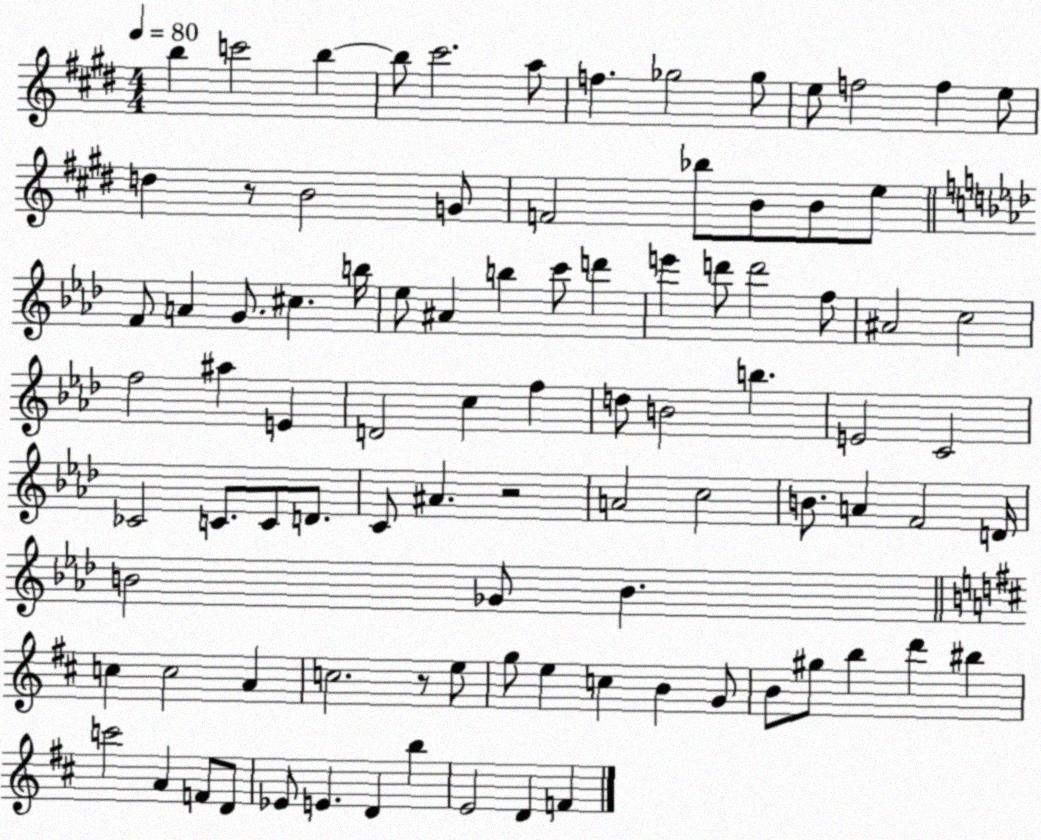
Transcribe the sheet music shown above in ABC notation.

X:1
T:
M:4/4
L:1/8
Q:1/4=80
K:E
b2 =c'4 b2- | b c'6 a | =f3 _g4 _g | e =f4 =f2 e |
=d2 z B4 =G | =F4 _b =B =B e ||
K:Ab
F =A2 G3/2 ^c3 =b/2 | e ^A2 =b2 c' =d'2 | =e'2 =d' =d'4 f | ^A4 c4 |
f4 ^a2 =E2 | =D4 c2 f2 | =d =B4 =b3 | =E4 C4 |
_C4 =C3/2 =C =D3/2 | C ^A3 z4 | =A4 c4 | =B3/2 =A2 F4 =D/2 |
=B4 _G =B3 ||
K:Bm
=c2 =c4 A2 | =c6 z e | g e2 =c2 B2 G | B ^g b2 d'2 ^b2 |
=c'4 A2 =F D | _E =E3 D2 b2 | E4 D2 =F2 |]